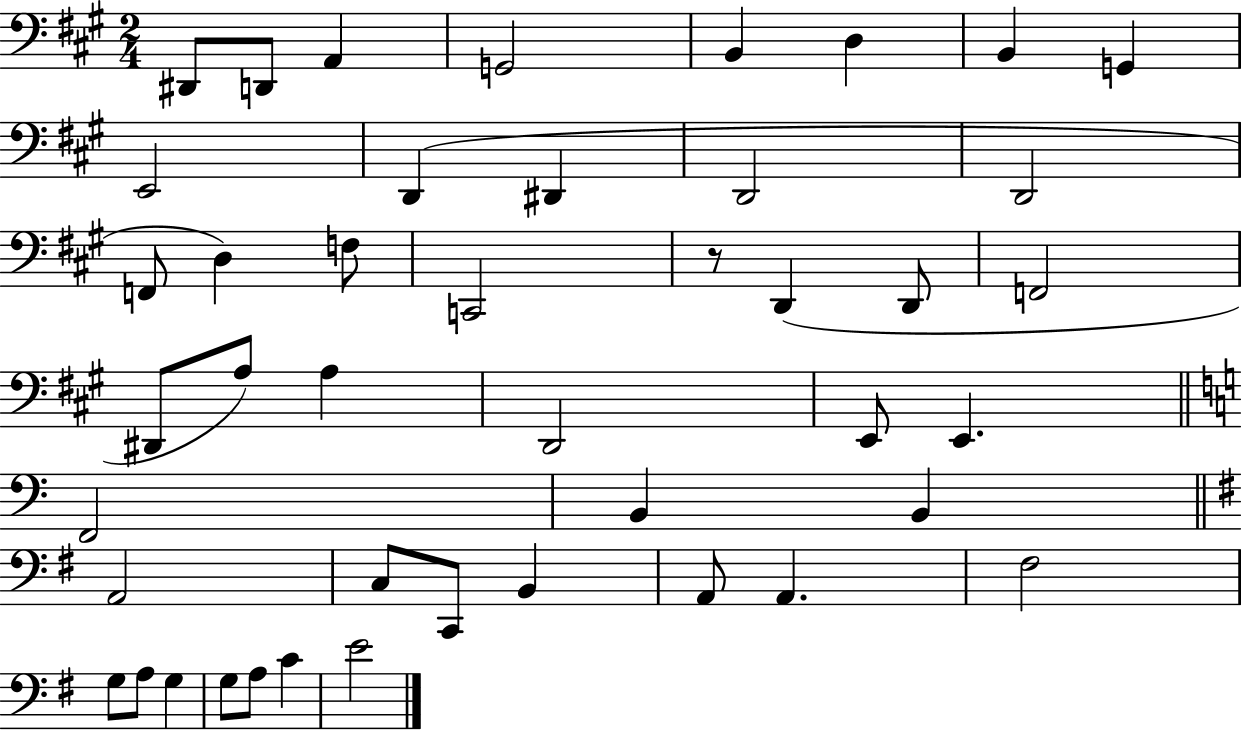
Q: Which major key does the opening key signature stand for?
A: A major